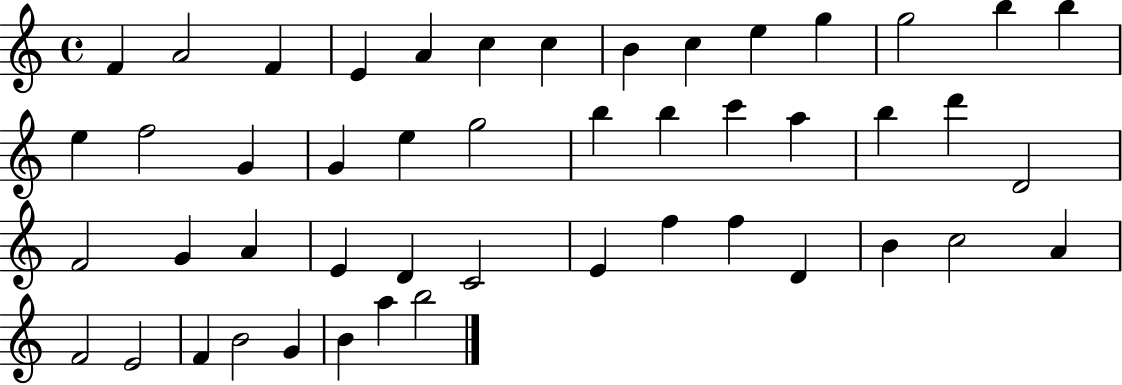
{
  \clef treble
  \time 4/4
  \defaultTimeSignature
  \key c \major
  f'4 a'2 f'4 | e'4 a'4 c''4 c''4 | b'4 c''4 e''4 g''4 | g''2 b''4 b''4 | \break e''4 f''2 g'4 | g'4 e''4 g''2 | b''4 b''4 c'''4 a''4 | b''4 d'''4 d'2 | \break f'2 g'4 a'4 | e'4 d'4 c'2 | e'4 f''4 f''4 d'4 | b'4 c''2 a'4 | \break f'2 e'2 | f'4 b'2 g'4 | b'4 a''4 b''2 | \bar "|."
}